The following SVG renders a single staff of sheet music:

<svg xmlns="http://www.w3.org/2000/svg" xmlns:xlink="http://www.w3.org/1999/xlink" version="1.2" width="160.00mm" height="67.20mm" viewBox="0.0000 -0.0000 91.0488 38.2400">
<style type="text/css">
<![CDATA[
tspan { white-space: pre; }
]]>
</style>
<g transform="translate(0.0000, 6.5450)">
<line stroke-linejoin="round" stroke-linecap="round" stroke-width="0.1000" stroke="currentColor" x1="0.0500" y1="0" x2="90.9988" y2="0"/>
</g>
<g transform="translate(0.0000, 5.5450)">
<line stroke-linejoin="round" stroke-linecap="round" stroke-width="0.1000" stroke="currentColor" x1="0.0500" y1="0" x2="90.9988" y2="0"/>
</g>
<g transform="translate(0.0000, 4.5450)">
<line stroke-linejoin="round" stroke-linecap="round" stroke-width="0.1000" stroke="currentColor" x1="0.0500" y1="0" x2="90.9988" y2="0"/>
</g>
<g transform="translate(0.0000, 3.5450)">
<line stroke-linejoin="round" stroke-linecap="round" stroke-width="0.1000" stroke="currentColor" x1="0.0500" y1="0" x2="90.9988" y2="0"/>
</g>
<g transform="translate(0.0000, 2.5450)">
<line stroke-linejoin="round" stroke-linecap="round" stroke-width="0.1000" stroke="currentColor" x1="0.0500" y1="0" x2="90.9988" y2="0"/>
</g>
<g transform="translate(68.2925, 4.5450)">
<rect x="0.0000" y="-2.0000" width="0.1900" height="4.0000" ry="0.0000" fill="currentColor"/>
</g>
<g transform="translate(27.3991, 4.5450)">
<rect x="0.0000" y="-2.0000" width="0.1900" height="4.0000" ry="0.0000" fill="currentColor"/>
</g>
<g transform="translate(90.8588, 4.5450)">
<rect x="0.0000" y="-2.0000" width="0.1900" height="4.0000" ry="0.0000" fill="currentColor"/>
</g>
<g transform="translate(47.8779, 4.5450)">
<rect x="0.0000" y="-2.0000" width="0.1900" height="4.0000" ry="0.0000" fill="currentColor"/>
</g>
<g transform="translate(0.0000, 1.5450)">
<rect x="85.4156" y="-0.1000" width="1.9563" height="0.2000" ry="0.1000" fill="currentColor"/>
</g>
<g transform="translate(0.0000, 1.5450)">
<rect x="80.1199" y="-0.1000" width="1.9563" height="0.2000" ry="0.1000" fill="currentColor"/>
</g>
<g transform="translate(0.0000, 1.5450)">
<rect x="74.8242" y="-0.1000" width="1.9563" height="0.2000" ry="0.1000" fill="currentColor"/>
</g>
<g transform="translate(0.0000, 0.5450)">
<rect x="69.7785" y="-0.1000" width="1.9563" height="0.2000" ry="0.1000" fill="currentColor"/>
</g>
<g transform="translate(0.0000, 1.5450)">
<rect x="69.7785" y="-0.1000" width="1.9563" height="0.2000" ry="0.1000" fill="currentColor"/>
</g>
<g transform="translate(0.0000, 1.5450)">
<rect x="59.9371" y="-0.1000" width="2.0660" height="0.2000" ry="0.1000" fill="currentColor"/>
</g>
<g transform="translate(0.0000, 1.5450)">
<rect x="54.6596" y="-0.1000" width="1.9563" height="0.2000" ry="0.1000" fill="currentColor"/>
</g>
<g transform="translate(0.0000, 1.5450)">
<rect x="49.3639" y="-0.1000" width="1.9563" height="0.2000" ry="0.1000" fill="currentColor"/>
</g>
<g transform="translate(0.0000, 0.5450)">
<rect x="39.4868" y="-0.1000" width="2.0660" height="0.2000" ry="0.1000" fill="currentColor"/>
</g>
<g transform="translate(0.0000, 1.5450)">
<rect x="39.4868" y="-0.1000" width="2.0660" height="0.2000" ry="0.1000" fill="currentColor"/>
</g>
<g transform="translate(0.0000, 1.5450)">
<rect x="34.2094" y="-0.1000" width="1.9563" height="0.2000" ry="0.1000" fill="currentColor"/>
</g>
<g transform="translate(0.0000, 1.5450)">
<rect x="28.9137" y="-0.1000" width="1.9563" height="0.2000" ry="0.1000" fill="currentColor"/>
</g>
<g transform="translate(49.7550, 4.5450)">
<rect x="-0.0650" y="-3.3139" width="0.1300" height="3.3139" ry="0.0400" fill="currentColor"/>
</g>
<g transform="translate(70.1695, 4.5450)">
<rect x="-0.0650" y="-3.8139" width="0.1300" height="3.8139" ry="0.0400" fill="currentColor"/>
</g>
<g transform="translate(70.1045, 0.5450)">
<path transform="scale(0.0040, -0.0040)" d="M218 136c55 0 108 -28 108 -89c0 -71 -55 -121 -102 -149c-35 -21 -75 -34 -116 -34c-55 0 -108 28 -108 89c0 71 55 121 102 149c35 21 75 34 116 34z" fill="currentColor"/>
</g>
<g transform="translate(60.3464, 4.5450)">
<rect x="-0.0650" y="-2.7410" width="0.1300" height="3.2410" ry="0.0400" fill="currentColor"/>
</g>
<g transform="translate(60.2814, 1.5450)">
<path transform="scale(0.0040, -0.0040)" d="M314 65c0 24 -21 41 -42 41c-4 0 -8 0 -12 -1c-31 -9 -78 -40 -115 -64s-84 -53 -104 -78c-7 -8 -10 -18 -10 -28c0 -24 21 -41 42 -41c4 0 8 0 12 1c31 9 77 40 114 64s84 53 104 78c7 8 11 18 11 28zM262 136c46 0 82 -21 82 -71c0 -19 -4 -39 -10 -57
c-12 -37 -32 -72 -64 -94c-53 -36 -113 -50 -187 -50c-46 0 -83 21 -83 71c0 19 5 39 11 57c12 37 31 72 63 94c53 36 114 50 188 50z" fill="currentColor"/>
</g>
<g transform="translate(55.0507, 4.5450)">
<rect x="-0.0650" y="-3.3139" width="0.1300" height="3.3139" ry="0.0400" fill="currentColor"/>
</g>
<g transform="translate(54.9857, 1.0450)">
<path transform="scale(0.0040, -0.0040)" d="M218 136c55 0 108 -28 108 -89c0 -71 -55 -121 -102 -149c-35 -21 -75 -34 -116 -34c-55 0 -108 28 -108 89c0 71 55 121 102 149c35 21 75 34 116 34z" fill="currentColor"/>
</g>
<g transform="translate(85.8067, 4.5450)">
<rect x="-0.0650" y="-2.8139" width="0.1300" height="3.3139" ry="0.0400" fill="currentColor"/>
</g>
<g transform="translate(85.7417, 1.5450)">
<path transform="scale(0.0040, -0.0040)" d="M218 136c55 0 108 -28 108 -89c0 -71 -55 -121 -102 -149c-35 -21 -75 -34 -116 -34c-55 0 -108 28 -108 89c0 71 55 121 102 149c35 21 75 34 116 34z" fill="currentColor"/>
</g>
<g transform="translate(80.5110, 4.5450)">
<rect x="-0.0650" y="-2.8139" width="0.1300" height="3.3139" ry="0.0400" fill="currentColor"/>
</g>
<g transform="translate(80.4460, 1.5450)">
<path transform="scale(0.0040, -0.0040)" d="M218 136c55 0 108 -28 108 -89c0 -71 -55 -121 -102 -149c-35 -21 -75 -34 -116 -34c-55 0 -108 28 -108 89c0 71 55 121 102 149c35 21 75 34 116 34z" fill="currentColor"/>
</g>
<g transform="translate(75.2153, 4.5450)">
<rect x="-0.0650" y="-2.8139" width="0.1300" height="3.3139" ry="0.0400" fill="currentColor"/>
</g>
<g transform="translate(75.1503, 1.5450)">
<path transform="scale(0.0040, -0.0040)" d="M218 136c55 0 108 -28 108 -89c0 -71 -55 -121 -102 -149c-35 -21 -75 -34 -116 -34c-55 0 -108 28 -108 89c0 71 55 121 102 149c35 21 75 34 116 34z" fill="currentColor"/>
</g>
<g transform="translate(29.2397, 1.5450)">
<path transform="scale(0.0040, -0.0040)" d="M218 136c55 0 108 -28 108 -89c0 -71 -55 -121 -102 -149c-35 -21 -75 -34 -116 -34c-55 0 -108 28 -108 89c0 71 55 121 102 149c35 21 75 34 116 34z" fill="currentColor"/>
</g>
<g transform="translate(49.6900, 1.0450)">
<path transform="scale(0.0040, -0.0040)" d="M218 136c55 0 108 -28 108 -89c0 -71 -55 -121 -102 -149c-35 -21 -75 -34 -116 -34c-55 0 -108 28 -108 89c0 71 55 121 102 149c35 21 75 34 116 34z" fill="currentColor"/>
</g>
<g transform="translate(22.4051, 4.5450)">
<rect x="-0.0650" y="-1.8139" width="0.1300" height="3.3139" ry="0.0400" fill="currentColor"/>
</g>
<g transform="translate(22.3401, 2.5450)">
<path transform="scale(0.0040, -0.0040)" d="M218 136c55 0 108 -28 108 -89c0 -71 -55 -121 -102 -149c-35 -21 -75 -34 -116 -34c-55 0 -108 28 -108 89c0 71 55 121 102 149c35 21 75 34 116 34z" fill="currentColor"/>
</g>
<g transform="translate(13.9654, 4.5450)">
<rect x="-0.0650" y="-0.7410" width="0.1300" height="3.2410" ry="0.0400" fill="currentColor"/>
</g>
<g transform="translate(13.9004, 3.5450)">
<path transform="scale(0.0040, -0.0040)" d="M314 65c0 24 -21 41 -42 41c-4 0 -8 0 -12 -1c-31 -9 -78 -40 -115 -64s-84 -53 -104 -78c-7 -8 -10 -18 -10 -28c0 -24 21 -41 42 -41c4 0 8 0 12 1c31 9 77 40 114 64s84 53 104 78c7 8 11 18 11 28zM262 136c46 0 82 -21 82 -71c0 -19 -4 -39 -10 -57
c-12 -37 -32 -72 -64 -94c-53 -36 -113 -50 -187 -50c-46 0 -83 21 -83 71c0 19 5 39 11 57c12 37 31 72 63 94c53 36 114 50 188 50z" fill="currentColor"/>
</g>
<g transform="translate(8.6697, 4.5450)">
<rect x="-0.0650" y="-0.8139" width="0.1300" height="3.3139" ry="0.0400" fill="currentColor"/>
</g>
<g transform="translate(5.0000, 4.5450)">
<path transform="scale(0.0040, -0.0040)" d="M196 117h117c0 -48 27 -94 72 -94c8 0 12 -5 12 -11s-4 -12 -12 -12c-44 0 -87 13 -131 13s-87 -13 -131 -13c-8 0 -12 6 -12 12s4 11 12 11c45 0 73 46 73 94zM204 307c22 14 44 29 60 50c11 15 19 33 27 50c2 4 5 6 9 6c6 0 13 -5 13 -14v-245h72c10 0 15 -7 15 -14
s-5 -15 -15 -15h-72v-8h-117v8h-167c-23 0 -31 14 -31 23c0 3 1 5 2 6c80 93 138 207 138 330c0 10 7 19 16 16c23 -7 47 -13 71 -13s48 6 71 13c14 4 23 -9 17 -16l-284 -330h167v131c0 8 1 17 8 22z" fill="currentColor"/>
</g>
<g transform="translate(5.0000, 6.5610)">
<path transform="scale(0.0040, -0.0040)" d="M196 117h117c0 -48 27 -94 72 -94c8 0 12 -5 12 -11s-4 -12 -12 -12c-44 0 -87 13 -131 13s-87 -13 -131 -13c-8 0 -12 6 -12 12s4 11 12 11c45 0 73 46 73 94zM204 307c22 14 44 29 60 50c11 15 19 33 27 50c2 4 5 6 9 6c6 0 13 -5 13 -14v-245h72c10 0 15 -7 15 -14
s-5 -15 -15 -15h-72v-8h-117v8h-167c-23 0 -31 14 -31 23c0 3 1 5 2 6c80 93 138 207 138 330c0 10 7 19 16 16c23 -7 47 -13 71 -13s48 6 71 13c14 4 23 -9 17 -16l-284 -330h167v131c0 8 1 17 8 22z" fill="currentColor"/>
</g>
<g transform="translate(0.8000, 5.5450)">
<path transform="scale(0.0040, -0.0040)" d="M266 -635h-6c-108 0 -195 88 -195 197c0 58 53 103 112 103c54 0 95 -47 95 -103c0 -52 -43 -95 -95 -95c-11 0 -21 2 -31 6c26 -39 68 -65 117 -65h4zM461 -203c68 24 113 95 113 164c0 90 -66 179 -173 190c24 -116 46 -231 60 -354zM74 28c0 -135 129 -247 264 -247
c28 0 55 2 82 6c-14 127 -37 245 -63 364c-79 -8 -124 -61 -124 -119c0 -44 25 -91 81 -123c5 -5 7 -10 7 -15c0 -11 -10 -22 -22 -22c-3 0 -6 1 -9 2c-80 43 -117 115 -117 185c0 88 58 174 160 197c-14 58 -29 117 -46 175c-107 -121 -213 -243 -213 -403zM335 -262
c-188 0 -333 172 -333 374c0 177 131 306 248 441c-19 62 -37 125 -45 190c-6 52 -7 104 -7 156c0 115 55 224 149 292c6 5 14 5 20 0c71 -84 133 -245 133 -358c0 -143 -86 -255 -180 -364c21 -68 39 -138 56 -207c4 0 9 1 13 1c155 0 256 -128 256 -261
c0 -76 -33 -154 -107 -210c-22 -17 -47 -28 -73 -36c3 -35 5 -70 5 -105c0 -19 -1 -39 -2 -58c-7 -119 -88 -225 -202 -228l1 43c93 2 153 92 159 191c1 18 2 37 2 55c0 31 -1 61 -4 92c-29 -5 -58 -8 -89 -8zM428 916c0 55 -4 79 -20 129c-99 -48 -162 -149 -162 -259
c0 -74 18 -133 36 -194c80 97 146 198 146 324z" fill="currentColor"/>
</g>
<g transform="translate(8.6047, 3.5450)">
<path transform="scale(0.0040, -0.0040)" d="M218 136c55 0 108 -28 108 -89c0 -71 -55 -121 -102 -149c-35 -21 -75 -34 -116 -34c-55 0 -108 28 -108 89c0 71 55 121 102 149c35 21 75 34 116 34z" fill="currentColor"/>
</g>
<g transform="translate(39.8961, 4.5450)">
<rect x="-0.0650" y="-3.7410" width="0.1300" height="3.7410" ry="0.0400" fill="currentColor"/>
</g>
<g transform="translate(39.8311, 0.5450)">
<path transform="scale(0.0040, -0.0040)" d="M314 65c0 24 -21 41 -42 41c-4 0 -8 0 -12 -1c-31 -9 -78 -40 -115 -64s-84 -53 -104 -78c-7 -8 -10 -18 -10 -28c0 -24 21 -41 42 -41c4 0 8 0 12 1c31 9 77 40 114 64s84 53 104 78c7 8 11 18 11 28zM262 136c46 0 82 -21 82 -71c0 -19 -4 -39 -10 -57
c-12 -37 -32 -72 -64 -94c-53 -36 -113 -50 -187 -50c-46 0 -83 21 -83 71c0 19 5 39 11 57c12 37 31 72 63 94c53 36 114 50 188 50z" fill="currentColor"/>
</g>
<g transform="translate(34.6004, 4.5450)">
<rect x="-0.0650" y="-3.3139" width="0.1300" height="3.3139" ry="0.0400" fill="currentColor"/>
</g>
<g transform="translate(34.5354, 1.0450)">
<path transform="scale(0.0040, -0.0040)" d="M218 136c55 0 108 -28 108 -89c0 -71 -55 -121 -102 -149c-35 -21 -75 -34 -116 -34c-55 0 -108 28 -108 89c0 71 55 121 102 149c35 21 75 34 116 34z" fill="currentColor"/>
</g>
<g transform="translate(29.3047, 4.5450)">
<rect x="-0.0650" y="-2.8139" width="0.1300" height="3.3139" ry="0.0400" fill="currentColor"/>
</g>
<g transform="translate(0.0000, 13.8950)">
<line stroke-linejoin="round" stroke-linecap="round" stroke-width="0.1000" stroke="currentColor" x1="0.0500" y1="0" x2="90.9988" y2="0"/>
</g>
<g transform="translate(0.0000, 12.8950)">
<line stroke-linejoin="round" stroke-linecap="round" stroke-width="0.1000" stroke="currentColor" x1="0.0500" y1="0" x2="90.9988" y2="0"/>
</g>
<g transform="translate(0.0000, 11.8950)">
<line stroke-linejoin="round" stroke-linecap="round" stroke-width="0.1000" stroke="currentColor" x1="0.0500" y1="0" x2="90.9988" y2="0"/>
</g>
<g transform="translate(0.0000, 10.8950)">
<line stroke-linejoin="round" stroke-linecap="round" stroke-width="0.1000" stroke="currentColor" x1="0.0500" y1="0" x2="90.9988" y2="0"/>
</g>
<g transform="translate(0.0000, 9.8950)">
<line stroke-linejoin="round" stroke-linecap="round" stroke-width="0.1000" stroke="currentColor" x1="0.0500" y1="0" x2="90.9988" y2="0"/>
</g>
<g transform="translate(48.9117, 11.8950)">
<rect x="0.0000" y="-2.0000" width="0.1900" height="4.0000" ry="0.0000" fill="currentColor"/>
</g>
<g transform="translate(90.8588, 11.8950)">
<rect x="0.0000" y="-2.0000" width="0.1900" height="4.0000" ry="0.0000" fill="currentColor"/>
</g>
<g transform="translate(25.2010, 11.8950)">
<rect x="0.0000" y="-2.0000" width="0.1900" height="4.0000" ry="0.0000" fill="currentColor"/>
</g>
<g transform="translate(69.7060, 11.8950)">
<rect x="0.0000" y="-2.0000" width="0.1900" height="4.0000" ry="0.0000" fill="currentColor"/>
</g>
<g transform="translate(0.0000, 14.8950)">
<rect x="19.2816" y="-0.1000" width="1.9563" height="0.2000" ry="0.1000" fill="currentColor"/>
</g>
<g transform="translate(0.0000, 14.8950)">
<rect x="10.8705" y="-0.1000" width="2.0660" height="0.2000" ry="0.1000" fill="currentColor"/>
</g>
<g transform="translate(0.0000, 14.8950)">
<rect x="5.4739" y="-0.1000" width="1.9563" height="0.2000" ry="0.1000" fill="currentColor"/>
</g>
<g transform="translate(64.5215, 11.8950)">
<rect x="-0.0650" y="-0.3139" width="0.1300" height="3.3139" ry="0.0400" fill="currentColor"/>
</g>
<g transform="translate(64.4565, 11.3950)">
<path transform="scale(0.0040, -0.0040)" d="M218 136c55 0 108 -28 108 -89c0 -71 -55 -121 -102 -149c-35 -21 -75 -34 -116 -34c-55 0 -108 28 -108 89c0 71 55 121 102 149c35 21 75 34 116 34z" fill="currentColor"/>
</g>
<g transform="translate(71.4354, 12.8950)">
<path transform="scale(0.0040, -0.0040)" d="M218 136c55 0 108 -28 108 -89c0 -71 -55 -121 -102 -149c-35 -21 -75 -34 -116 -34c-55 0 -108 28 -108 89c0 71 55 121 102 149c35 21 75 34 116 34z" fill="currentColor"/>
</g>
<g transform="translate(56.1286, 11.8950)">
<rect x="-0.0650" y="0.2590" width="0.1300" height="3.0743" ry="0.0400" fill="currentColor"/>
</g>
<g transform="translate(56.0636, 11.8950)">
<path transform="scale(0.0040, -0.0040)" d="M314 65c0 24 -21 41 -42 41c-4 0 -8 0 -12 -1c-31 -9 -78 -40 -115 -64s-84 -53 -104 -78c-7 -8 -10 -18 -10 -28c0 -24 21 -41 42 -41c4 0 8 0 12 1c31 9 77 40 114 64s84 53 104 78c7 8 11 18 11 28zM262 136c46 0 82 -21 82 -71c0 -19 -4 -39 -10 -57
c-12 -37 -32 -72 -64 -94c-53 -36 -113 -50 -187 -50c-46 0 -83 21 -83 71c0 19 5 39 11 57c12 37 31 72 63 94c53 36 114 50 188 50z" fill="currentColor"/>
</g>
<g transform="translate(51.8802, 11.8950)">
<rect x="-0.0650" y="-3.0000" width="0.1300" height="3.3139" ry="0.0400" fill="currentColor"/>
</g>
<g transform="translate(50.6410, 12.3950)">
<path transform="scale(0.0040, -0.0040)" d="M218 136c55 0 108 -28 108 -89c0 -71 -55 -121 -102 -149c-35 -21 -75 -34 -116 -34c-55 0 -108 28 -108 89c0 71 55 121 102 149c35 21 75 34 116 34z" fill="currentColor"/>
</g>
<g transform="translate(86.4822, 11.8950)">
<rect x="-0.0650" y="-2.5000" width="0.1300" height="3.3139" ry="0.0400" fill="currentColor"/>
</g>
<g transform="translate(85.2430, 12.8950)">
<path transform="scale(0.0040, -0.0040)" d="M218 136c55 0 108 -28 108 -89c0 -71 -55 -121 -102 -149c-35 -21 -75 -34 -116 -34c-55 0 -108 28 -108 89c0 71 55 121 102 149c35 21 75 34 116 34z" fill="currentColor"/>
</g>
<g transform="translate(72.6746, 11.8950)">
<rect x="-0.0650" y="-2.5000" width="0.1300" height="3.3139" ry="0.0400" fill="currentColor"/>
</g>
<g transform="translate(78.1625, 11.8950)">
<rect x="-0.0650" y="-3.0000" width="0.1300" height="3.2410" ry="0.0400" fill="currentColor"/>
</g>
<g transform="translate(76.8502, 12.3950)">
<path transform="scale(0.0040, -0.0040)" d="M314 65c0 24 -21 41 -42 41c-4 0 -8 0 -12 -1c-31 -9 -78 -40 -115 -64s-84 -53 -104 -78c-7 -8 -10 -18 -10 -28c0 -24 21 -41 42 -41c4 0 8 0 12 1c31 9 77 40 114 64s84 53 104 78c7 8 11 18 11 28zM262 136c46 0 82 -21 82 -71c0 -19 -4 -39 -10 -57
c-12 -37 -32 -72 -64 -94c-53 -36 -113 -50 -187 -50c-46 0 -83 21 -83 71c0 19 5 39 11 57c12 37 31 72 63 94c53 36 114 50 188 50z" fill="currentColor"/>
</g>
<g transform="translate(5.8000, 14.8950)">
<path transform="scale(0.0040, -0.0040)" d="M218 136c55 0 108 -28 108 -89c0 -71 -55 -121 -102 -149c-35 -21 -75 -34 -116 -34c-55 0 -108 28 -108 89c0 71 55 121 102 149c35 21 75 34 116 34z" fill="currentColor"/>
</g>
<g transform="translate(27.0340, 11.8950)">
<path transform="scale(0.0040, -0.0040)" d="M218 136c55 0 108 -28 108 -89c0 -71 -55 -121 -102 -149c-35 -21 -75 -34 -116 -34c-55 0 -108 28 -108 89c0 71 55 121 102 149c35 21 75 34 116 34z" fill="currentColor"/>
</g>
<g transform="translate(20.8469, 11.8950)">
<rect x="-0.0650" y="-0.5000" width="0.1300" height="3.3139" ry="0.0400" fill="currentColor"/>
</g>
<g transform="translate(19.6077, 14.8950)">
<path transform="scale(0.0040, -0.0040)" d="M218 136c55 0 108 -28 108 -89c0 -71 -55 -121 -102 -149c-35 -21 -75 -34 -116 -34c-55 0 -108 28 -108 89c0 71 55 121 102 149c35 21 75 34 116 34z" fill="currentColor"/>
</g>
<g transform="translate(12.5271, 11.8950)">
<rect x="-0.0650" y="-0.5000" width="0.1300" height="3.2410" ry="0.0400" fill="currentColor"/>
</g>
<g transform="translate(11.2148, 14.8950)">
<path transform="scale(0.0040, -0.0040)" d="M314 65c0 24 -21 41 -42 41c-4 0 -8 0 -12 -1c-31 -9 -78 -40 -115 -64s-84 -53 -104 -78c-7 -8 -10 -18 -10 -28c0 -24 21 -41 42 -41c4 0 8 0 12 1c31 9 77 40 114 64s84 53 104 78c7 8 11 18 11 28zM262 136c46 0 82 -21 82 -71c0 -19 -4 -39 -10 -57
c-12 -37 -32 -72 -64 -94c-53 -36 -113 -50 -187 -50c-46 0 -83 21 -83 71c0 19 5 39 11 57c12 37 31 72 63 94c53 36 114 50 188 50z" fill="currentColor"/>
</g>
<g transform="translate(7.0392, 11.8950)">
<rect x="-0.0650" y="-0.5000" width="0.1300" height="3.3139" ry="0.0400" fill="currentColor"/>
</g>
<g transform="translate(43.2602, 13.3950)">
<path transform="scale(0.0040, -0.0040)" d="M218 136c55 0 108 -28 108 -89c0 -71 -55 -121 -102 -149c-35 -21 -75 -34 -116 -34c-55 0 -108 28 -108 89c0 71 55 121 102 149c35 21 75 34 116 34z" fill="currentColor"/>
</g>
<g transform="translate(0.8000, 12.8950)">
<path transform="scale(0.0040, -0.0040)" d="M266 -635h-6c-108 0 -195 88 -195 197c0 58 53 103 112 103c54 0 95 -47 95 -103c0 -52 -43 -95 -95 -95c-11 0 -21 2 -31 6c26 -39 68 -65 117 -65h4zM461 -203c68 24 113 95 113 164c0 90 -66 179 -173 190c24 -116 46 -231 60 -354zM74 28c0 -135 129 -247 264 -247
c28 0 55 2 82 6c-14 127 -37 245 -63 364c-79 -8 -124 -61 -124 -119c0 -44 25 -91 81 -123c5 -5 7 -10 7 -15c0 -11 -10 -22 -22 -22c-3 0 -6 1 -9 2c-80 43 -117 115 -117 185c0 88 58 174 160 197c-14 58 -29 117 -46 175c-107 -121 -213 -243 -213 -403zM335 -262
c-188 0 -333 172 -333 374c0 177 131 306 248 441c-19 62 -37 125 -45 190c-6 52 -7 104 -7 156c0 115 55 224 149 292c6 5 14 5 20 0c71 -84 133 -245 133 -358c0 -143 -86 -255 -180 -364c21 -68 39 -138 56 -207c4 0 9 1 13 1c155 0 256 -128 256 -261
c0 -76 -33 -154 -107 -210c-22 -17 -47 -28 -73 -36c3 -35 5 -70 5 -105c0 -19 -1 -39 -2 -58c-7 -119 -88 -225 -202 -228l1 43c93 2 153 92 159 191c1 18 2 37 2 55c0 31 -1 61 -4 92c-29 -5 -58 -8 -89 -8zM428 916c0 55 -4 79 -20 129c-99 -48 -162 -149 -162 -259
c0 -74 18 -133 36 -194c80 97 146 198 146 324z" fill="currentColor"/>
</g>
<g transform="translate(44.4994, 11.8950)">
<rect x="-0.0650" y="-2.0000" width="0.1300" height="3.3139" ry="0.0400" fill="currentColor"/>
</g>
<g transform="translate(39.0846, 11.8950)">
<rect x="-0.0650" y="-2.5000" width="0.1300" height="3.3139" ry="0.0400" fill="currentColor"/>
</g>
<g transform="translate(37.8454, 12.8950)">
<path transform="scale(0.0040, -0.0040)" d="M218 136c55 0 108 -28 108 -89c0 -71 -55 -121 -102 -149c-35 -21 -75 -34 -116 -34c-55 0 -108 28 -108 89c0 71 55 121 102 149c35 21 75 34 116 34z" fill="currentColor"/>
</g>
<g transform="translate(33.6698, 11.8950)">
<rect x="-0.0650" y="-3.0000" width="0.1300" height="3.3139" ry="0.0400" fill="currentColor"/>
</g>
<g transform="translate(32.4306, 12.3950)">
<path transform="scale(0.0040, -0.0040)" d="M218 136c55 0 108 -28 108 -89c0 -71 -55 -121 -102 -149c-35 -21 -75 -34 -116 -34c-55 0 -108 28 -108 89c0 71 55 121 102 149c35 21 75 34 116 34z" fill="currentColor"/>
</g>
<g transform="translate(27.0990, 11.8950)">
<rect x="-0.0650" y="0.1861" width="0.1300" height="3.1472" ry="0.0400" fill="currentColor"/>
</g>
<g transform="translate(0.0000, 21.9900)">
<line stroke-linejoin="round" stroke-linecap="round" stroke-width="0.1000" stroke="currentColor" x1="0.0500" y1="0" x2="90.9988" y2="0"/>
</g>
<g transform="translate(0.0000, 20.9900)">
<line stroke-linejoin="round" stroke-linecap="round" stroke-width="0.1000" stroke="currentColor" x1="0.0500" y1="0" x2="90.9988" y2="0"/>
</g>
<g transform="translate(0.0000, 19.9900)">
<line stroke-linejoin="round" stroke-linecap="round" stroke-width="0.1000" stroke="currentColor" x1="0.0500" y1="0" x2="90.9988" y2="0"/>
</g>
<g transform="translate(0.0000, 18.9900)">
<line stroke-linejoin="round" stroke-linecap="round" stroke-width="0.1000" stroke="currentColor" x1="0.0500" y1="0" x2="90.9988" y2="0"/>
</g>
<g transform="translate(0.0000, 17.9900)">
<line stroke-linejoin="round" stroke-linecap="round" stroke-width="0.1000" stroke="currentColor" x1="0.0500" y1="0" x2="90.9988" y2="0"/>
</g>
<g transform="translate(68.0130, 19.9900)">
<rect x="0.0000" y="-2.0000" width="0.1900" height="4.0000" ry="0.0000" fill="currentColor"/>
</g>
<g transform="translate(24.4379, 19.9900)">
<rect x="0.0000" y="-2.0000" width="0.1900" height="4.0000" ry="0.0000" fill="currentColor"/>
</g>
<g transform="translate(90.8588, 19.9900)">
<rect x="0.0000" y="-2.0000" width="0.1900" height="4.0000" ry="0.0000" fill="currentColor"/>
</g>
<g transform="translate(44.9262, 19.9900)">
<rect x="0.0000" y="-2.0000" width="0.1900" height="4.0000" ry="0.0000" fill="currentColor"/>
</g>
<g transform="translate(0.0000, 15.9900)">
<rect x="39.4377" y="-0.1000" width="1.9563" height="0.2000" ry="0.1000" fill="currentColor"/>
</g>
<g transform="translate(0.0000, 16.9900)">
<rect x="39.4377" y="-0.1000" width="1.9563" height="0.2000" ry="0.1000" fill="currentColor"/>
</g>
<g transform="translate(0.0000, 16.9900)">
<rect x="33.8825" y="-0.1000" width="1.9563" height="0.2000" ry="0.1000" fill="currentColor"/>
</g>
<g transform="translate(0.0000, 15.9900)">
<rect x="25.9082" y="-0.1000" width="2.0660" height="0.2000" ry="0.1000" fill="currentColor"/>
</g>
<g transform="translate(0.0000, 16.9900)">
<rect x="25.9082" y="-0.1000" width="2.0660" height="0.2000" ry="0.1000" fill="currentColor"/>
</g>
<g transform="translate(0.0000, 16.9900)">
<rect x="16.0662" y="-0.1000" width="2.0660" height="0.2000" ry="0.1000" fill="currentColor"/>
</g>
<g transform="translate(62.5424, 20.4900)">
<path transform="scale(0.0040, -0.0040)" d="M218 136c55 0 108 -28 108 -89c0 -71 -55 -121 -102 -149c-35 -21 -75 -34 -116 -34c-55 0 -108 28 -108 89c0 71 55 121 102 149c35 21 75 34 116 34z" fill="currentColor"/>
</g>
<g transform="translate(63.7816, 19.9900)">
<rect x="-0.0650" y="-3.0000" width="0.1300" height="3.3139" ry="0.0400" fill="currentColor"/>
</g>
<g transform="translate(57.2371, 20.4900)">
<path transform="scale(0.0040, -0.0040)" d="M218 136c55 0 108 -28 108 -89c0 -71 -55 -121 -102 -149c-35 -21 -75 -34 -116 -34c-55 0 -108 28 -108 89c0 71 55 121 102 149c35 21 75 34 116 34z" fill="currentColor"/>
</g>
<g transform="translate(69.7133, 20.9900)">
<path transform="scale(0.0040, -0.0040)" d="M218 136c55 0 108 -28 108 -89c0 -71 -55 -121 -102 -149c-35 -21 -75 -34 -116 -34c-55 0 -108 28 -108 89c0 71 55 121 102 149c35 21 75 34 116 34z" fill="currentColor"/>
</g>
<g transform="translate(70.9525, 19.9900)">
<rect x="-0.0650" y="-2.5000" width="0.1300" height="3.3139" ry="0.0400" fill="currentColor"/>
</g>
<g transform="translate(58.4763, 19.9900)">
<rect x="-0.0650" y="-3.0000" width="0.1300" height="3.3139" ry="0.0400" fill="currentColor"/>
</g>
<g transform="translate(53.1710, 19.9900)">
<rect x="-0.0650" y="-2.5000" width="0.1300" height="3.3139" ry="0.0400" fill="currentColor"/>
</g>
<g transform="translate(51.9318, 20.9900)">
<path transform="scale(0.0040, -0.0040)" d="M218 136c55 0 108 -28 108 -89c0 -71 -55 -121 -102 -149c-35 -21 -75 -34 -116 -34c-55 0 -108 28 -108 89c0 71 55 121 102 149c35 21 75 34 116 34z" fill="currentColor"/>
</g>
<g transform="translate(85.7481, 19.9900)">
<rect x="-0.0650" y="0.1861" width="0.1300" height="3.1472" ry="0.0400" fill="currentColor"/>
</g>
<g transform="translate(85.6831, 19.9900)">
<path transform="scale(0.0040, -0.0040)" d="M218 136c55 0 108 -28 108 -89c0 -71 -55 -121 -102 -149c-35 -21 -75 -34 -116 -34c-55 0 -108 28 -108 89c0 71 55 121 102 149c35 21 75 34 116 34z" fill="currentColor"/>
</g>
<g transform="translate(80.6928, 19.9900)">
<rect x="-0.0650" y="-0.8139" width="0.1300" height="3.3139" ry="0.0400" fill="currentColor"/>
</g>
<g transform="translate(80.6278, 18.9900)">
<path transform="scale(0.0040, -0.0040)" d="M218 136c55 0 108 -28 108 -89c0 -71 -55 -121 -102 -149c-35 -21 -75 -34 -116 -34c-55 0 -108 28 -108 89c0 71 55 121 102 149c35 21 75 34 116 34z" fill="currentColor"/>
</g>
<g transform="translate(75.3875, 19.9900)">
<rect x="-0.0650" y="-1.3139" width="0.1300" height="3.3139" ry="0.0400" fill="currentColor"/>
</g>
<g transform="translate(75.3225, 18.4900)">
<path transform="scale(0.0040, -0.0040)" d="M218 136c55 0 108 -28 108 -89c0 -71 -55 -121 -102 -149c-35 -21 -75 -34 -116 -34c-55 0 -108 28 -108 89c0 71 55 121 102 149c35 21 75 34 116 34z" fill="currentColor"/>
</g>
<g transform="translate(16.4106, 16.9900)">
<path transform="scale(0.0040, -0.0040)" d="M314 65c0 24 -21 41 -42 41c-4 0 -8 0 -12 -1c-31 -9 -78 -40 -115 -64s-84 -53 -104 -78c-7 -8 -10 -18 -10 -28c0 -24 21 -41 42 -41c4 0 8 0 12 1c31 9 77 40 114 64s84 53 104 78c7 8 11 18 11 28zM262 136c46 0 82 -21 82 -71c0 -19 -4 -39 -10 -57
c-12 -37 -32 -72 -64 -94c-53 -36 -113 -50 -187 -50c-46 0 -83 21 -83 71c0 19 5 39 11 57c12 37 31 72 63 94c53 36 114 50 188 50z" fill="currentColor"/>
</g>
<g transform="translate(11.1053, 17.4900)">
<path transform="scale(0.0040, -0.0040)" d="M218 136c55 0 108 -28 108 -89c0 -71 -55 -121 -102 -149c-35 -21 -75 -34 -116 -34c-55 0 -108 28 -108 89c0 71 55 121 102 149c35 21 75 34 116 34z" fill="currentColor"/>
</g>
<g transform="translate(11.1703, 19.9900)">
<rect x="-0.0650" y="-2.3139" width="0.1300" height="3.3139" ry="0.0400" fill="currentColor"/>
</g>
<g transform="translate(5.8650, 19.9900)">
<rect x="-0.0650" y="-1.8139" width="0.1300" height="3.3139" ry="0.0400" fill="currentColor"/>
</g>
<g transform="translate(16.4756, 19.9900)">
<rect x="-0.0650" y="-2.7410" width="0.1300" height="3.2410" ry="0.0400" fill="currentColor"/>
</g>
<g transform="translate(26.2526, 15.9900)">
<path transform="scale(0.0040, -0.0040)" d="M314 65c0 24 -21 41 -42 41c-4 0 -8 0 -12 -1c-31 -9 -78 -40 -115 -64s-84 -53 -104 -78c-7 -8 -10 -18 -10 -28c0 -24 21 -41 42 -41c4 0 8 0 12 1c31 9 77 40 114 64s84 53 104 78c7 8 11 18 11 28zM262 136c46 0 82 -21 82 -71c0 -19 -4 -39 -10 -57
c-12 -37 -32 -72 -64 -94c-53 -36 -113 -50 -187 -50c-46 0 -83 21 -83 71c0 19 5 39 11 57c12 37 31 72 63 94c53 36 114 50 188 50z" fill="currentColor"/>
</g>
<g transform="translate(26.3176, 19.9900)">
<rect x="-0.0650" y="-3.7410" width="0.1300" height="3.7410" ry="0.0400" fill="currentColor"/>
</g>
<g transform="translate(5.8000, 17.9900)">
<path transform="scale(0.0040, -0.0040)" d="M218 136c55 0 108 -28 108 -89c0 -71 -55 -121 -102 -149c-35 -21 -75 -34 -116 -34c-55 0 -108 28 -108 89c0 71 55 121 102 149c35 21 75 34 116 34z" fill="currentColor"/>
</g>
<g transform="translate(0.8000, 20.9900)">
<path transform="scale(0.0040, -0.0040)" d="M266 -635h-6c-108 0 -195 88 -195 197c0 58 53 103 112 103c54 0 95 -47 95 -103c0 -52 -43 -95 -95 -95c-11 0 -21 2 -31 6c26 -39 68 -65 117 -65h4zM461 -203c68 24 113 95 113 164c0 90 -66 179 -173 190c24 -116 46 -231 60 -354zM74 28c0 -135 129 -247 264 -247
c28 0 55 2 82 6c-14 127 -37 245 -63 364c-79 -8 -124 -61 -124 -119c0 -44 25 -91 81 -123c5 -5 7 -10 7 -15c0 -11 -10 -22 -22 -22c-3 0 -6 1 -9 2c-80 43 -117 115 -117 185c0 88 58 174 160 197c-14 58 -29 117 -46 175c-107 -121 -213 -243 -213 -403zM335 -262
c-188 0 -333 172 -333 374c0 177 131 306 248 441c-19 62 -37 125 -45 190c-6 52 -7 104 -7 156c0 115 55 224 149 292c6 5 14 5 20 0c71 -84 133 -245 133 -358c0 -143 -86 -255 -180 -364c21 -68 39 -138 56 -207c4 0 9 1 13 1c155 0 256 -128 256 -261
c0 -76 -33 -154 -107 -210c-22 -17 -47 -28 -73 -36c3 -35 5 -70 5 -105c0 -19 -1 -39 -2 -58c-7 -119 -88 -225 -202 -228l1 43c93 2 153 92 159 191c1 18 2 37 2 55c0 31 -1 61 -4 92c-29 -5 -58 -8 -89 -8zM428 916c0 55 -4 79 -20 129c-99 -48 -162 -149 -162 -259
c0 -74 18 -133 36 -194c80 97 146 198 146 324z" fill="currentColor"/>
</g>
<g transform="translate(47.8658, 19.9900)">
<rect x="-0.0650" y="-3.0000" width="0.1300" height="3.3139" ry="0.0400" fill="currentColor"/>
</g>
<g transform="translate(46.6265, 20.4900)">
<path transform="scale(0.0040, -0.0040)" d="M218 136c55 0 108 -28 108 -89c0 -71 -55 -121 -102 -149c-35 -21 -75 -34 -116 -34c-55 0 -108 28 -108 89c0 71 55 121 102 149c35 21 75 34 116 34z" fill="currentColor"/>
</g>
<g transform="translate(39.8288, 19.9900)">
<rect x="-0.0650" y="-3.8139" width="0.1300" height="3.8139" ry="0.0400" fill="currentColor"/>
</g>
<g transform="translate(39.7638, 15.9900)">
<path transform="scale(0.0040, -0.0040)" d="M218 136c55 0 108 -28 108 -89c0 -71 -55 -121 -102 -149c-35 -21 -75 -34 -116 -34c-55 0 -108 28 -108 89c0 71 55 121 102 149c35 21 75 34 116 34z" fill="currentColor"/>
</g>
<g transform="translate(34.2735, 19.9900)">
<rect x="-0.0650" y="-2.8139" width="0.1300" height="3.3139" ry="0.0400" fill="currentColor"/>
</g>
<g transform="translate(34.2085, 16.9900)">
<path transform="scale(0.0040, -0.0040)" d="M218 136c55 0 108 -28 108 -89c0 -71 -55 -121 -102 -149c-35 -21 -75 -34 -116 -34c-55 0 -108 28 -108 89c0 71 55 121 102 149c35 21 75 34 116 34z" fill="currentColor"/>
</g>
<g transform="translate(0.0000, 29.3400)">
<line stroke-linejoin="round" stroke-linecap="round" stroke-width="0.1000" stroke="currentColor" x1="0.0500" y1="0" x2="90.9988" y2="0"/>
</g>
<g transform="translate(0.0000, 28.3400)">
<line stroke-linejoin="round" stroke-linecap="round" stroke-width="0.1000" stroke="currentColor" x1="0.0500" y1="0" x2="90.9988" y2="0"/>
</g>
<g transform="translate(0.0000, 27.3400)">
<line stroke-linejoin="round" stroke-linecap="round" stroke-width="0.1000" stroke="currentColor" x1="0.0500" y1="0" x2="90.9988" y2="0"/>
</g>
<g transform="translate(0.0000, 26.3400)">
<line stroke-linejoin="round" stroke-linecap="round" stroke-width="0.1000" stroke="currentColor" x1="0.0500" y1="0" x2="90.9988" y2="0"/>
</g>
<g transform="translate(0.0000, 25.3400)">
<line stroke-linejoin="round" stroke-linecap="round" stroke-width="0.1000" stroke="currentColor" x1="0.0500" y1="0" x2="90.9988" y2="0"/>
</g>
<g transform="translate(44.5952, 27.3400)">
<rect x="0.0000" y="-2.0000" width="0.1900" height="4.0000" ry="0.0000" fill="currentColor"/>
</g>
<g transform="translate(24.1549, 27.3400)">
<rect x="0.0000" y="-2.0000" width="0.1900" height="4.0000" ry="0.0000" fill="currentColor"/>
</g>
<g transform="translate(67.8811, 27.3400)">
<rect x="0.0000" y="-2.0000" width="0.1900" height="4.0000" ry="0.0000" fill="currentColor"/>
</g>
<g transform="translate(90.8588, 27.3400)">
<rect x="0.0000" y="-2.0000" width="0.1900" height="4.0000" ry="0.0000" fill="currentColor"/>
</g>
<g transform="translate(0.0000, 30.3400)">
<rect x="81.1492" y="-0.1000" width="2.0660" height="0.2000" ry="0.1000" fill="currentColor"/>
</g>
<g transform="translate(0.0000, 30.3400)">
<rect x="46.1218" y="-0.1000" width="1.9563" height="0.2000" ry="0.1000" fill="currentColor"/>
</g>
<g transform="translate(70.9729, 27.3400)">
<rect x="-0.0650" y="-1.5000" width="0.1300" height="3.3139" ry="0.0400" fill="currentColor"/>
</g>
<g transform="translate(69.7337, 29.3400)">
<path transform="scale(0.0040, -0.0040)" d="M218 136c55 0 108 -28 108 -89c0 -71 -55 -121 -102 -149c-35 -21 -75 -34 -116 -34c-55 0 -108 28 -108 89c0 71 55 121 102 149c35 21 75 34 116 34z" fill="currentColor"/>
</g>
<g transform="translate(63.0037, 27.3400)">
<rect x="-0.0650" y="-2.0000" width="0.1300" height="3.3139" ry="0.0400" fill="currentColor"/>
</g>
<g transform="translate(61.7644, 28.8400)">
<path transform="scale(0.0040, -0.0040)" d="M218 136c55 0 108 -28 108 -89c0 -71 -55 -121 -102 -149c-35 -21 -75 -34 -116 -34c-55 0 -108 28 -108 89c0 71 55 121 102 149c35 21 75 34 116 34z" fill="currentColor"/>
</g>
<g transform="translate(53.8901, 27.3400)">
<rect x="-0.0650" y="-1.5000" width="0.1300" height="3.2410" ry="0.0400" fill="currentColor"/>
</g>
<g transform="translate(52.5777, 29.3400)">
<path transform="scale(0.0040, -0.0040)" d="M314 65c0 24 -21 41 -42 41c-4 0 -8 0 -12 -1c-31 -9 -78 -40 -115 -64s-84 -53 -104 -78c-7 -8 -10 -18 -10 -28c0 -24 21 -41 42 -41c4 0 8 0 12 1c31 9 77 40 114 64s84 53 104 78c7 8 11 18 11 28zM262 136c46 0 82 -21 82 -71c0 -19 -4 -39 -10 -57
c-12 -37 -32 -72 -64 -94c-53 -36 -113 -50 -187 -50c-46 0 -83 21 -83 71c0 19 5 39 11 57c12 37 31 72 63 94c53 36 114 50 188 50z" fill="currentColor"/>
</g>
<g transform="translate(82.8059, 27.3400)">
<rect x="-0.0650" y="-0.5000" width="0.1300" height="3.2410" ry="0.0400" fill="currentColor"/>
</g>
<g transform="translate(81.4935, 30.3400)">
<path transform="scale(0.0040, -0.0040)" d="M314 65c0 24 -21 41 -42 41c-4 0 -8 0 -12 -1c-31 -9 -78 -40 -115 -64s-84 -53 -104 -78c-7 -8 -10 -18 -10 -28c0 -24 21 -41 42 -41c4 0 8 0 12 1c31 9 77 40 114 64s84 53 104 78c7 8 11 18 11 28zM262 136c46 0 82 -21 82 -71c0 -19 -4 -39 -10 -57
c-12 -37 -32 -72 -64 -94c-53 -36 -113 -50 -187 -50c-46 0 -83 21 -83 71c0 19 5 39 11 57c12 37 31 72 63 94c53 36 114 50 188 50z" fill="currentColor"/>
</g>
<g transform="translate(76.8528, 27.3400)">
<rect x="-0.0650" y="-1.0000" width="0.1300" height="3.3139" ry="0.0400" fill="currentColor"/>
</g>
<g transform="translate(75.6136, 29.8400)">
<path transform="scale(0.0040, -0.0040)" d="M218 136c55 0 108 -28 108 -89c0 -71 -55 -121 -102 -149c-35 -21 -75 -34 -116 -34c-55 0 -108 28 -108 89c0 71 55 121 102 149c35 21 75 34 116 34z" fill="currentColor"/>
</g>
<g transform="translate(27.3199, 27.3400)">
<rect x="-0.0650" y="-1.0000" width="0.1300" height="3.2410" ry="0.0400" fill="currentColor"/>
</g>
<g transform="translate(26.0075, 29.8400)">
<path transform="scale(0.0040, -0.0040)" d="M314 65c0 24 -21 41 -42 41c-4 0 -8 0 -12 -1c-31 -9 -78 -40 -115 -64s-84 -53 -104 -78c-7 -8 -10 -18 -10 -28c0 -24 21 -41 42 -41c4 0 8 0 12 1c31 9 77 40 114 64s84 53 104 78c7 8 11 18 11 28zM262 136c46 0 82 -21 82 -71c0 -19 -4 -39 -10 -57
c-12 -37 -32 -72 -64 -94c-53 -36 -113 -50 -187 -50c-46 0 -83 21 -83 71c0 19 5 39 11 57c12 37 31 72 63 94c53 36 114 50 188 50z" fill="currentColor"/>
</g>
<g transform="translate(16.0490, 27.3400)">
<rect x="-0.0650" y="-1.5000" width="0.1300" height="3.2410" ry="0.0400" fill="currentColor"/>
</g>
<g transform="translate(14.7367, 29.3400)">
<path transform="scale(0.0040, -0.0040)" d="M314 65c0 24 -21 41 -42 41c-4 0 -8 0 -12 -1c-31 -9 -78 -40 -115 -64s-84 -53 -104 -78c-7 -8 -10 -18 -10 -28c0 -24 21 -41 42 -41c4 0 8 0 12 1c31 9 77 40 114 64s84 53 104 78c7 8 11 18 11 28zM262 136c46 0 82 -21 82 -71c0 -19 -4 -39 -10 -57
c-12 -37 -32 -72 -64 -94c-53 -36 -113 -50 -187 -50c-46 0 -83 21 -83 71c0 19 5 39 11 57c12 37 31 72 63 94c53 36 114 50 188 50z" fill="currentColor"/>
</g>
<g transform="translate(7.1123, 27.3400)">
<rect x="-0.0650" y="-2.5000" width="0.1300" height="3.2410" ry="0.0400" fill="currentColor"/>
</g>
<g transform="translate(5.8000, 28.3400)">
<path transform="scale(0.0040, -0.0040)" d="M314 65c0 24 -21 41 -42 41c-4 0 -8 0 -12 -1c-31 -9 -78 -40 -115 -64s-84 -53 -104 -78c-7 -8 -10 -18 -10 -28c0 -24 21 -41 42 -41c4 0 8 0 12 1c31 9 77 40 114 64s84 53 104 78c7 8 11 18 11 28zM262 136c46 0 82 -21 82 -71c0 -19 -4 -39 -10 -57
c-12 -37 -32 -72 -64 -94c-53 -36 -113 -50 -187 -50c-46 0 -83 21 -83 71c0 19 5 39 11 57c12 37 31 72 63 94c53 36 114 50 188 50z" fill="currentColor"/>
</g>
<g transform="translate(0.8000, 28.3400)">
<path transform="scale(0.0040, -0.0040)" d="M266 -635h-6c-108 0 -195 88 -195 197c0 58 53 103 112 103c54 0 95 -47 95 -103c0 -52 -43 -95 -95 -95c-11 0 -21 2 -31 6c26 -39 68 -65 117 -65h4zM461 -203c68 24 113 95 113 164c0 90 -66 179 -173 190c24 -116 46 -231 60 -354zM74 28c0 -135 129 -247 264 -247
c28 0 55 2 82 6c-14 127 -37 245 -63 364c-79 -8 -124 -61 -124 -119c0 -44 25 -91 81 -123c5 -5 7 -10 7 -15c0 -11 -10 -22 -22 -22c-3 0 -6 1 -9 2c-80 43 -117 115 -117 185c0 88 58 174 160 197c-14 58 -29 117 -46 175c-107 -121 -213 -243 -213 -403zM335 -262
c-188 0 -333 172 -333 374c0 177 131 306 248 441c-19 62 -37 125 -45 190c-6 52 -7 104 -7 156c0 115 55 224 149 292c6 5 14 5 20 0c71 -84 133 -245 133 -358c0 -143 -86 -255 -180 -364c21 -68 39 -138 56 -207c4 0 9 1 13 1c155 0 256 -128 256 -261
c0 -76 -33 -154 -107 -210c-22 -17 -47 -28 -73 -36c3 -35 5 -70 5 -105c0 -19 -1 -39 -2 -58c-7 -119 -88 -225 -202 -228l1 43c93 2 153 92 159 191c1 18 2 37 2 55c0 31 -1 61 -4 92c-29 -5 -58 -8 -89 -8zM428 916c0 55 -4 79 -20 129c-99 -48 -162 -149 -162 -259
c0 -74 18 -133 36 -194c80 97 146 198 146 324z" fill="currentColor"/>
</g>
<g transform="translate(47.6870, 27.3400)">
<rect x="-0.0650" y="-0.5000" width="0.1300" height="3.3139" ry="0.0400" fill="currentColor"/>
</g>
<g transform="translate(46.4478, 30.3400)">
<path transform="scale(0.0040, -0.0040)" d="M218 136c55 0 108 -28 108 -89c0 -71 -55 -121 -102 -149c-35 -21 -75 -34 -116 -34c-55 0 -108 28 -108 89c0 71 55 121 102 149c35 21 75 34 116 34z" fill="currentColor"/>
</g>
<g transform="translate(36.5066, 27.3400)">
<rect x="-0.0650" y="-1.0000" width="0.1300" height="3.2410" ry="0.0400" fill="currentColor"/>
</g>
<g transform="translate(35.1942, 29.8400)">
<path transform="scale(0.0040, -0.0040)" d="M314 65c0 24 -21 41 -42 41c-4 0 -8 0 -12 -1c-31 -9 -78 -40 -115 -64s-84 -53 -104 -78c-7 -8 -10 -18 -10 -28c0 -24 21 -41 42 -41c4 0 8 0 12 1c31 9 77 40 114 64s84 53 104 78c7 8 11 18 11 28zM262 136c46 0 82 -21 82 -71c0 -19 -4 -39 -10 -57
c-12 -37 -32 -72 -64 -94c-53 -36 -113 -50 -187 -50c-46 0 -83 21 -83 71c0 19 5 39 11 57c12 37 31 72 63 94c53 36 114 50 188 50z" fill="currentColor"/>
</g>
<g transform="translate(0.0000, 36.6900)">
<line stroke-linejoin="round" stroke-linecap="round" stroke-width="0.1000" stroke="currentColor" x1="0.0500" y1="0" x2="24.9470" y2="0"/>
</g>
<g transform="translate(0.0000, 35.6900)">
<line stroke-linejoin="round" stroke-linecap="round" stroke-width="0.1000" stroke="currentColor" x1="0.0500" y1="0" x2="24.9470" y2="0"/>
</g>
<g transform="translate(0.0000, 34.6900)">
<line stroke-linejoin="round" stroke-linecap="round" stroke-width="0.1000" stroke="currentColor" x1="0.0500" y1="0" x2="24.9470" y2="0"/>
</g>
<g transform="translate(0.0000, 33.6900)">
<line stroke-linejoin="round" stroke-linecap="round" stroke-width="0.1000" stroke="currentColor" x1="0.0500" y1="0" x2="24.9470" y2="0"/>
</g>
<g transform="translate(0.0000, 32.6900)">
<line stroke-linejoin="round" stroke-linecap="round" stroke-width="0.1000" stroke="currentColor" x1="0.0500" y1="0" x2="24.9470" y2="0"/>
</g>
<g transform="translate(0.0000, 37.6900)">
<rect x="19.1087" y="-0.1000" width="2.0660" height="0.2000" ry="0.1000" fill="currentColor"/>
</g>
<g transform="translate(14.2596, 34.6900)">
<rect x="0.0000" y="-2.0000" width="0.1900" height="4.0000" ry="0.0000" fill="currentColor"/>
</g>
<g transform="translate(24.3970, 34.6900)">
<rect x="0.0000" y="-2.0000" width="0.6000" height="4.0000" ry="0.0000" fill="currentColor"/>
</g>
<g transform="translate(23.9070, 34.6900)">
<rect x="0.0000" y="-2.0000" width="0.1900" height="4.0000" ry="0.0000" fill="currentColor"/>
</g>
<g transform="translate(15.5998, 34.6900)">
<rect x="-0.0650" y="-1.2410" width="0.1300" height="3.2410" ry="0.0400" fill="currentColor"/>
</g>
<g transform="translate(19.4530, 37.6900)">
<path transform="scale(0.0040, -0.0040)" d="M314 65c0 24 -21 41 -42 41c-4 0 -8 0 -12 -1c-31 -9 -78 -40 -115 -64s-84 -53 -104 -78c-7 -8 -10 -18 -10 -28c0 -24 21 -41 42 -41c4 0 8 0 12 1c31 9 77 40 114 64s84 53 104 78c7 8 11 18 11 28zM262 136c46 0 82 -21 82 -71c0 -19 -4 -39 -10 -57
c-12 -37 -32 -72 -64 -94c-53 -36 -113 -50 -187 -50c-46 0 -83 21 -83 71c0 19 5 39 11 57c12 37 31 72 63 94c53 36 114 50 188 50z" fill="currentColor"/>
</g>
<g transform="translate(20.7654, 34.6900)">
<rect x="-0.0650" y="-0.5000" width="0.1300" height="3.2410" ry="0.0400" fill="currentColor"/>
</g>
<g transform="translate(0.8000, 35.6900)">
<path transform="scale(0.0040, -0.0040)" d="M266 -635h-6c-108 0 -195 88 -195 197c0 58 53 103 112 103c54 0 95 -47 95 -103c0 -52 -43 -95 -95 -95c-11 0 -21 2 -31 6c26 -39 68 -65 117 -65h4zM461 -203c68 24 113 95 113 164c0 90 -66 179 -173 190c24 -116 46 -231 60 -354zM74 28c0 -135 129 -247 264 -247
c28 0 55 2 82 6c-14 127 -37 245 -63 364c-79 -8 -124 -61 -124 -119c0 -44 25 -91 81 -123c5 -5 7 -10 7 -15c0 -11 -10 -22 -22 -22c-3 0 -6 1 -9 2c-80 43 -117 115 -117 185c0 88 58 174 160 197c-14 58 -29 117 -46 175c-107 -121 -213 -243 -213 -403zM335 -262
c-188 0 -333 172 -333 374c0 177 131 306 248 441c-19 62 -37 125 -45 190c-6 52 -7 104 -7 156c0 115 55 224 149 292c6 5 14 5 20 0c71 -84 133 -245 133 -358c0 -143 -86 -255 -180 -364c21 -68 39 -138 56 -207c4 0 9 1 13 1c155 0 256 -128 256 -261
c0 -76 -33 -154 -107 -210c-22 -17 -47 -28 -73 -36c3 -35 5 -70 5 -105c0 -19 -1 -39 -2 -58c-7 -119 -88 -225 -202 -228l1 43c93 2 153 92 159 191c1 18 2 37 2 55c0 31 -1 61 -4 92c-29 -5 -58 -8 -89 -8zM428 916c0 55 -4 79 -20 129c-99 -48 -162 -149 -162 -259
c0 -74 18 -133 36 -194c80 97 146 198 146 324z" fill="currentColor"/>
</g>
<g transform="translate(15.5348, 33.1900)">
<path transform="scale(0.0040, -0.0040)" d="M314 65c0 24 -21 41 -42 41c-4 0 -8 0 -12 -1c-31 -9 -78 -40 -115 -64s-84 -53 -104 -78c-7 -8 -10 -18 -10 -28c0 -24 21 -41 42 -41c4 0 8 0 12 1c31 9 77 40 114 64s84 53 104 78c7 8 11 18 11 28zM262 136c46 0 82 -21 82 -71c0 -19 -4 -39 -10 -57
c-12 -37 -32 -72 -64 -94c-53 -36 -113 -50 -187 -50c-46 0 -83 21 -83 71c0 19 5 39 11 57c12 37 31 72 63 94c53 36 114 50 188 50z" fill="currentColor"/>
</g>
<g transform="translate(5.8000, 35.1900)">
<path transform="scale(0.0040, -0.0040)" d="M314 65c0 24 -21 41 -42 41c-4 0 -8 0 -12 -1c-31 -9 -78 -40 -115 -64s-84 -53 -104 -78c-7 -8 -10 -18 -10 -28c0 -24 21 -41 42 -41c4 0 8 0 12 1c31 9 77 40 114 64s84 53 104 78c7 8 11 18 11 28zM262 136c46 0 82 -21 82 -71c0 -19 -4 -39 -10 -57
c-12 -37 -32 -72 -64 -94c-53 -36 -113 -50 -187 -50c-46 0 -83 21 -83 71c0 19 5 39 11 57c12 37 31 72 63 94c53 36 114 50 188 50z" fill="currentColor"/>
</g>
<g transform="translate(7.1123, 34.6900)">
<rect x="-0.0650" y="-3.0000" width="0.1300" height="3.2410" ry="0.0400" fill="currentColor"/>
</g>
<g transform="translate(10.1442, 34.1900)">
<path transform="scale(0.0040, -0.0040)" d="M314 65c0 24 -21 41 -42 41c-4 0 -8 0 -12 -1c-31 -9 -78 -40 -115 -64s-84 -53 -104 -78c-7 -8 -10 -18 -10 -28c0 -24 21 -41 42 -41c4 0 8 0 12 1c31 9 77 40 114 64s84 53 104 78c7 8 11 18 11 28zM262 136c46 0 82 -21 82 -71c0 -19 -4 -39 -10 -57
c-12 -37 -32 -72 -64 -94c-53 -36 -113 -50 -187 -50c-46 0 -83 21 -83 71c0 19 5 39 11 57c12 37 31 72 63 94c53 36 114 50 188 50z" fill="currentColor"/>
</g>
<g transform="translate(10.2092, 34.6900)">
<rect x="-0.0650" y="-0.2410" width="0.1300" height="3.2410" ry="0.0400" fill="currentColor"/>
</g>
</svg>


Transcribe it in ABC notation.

X:1
T:
M:4/4
L:1/8
K:C
d2 d4 f2 | a2 b2 c'4 | b2 b2 a4 | c'2 a2 a2 a2 |
C2 C4 C2 | B2 A2 G2 F2 | A2 B4 c2 | G2 A4 G2 |
f2 g2 a4 | c'4 a2 c'2 | A2 G2 A2 A2 | G2 e2 d2 B2 |
G4 E4 | D4 D4 | C2 E4 F2 | E2 D2 C4 |
A4 c4 | e4 C4 |]